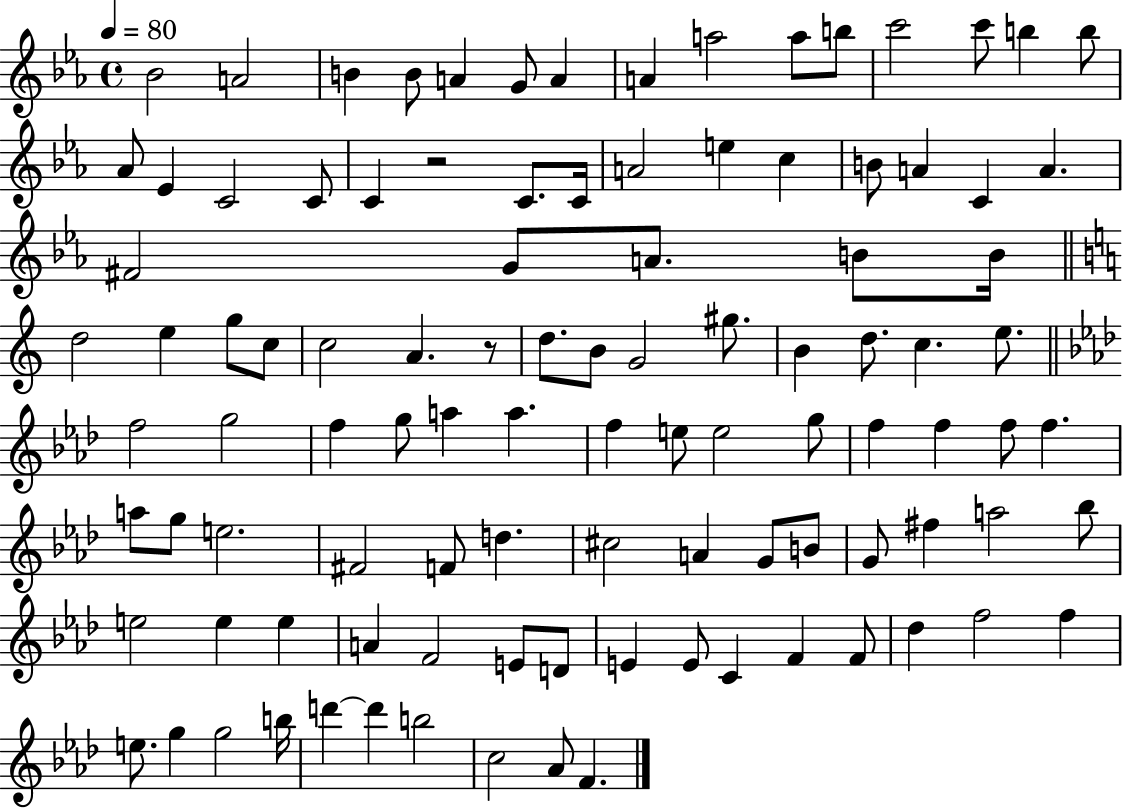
X:1
T:
M:C
L:1/8
Q:1/4=80
K:Eb
B4 =A4 | =B2 =B =A2 G =A2 | =A2 =a4 =a =b | c'4 c' =b2 =b |
A E2 C4 C | C2 z4 C3/2 C/2 | =A4 =e2 c2 | =B =A2 C2 =A3 |
^F4 G =A3/2 =B =B/2 ||
K:C
d4 e2 g c | c4 A3 z | d3/2 B G4 ^g3/2 | B2 d3/2 c3 e3/2 ||
K:Ab
f4 g4 | f2 g =a2 =a3 | f2 =e =e4 g | f2 f2 f f3 |
=a g =e6 | ^F4 =F =d3 | ^c4 =A2 G =B | G ^f2 =a4 b |
=e4 =e2 =e2 | =A2 F4 =E =D | =E2 =E C2 F2 F | d2 f4 f2 |
=e3/2 g2 g4 =b/2 | =d'2- =d'2 =b4 | c4 A F3 |]